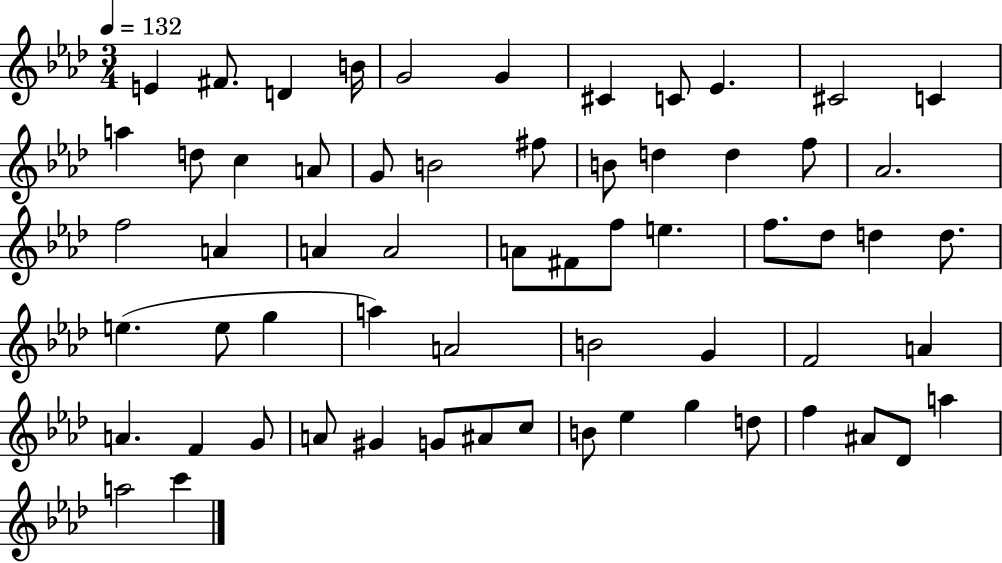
{
  \clef treble
  \numericTimeSignature
  \time 3/4
  \key aes \major
  \tempo 4 = 132
  e'4 fis'8. d'4 b'16 | g'2 g'4 | cis'4 c'8 ees'4. | cis'2 c'4 | \break a''4 d''8 c''4 a'8 | g'8 b'2 fis''8 | b'8 d''4 d''4 f''8 | aes'2. | \break f''2 a'4 | a'4 a'2 | a'8 fis'8 f''8 e''4. | f''8. des''8 d''4 d''8. | \break e''4.( e''8 g''4 | a''4) a'2 | b'2 g'4 | f'2 a'4 | \break a'4. f'4 g'8 | a'8 gis'4 g'8 ais'8 c''8 | b'8 ees''4 g''4 d''8 | f''4 ais'8 des'8 a''4 | \break a''2 c'''4 | \bar "|."
}